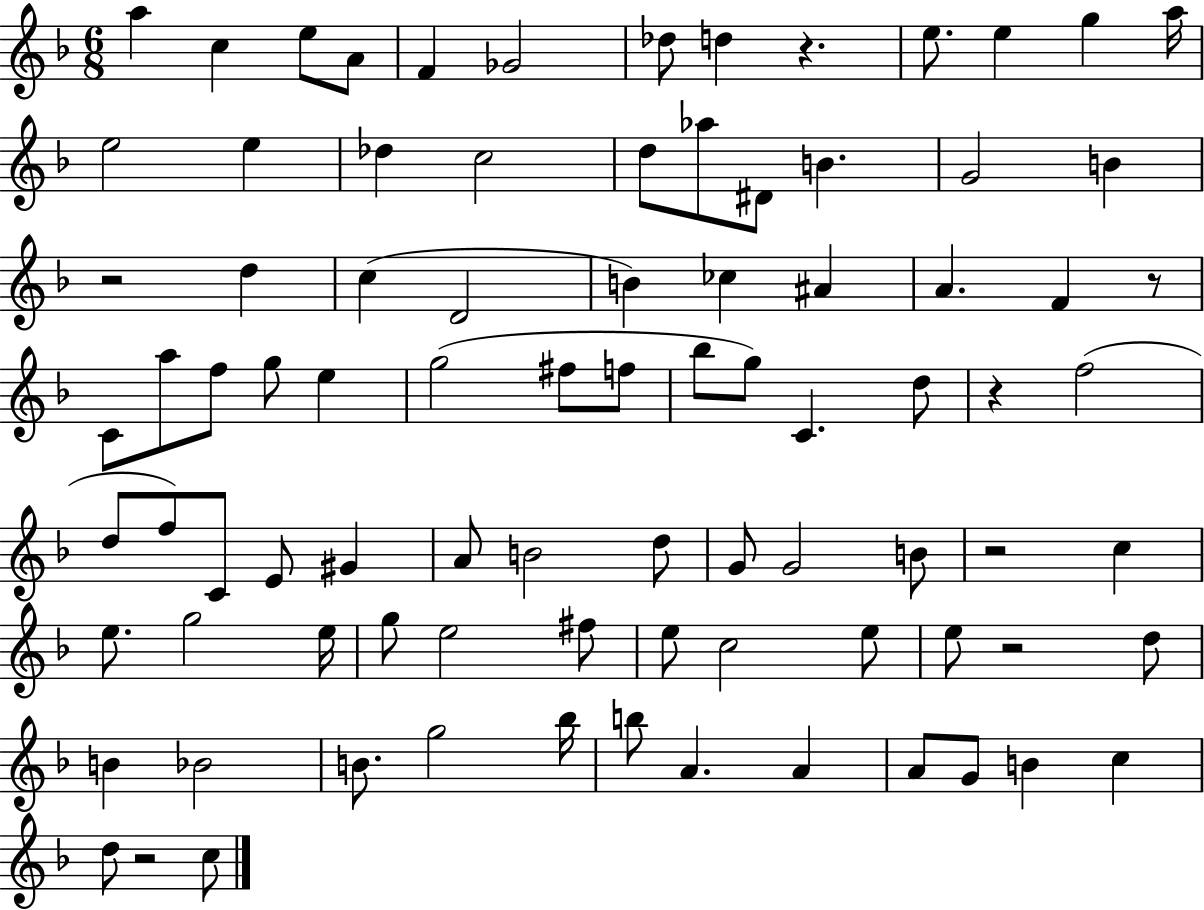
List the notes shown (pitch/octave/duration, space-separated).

A5/q C5/q E5/e A4/e F4/q Gb4/h Db5/e D5/q R/q. E5/e. E5/q G5/q A5/s E5/h E5/q Db5/q C5/h D5/e Ab5/e D#4/e B4/q. G4/h B4/q R/h D5/q C5/q D4/h B4/q Cb5/q A#4/q A4/q. F4/q R/e C4/e A5/e F5/e G5/e E5/q G5/h F#5/e F5/e Bb5/e G5/e C4/q. D5/e R/q F5/h D5/e F5/e C4/e E4/e G#4/q A4/e B4/h D5/e G4/e G4/h B4/e R/h C5/q E5/e. G5/h E5/s G5/e E5/h F#5/e E5/e C5/h E5/e E5/e R/h D5/e B4/q Bb4/h B4/e. G5/h Bb5/s B5/e A4/q. A4/q A4/e G4/e B4/q C5/q D5/e R/h C5/e